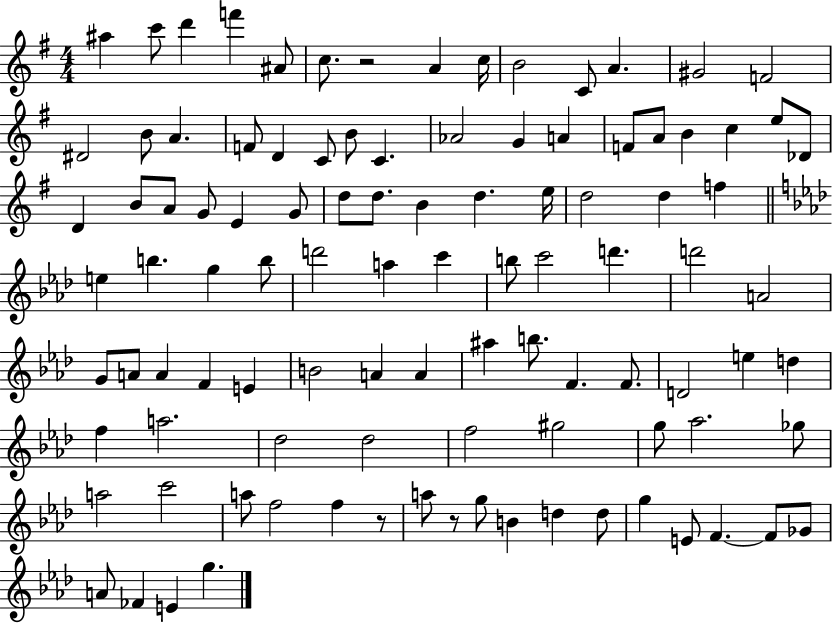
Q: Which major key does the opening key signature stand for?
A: G major